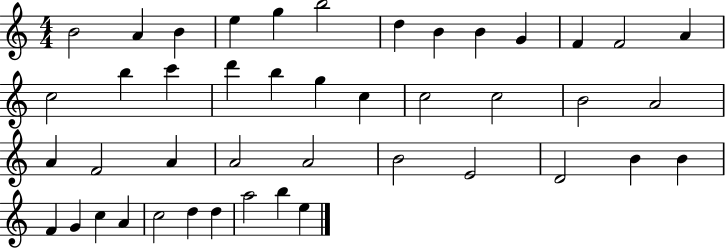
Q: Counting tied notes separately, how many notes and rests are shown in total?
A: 44